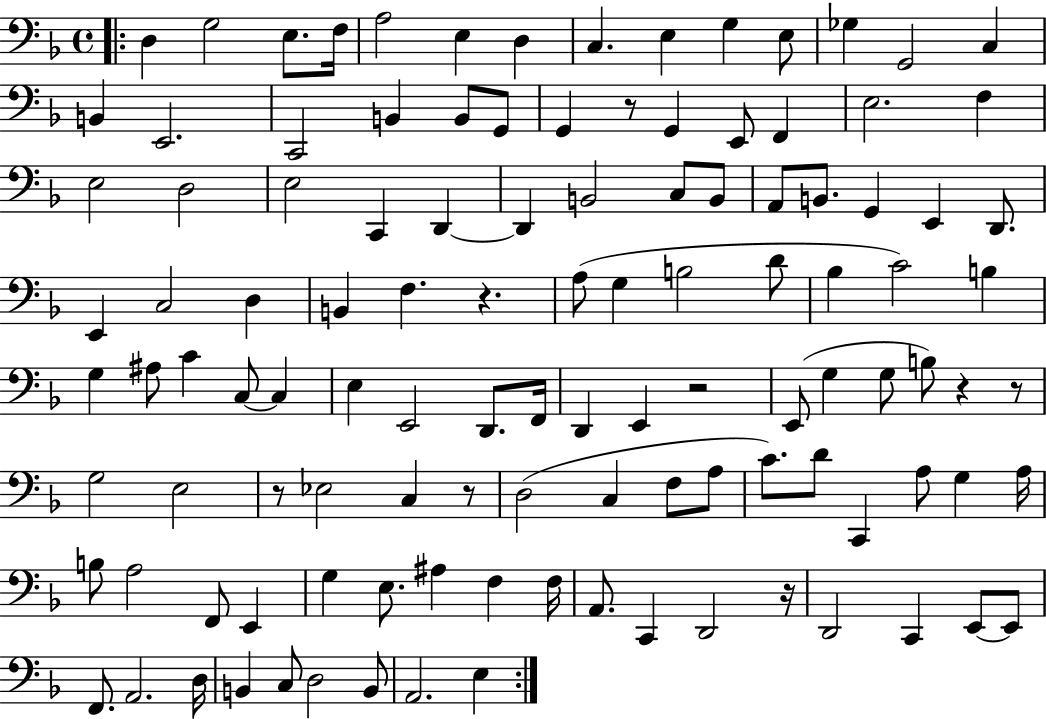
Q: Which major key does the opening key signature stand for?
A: F major